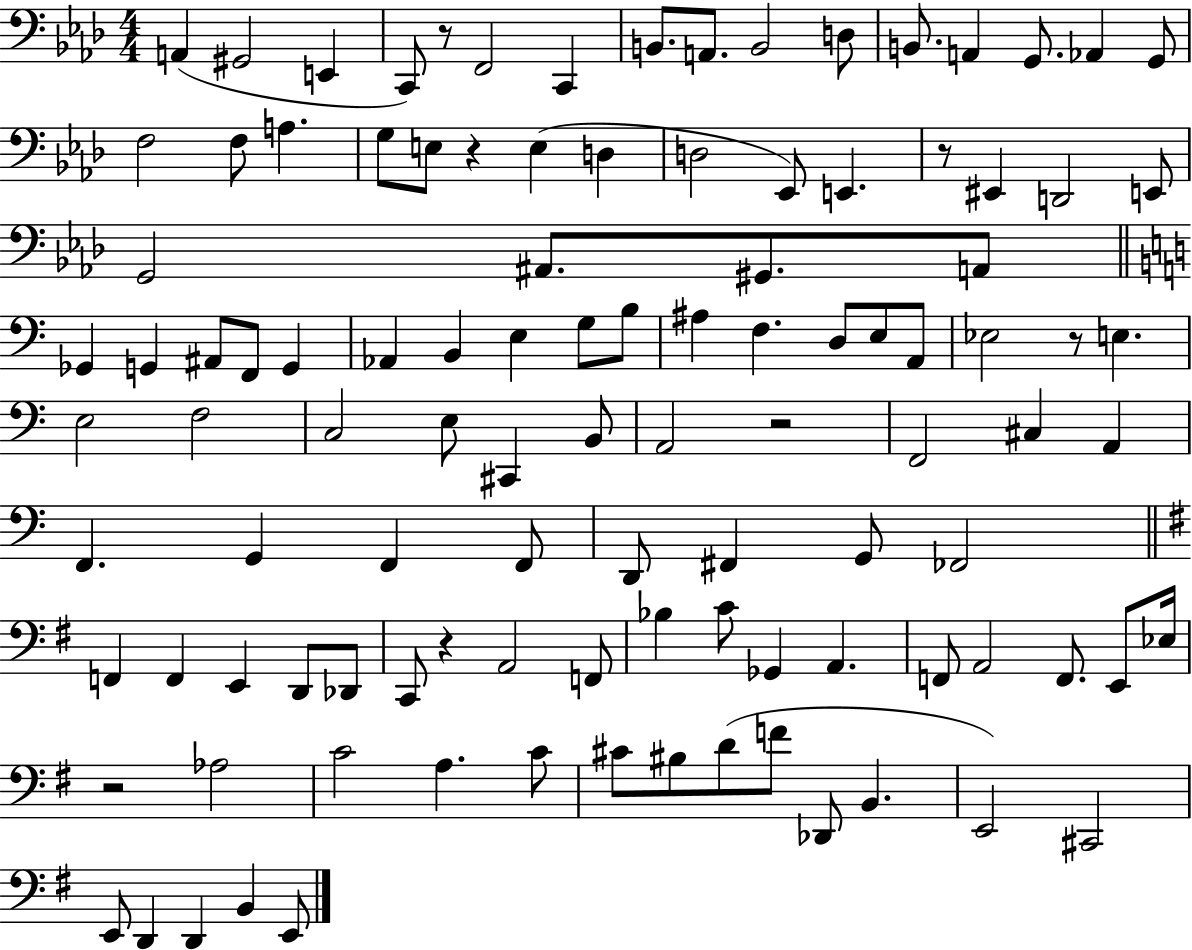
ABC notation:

X:1
T:
M:4/4
L:1/8
K:Ab clef=bass
(=A,,2 ^G,,4 =E,,2 | C,,) z F,,4 C,,2 | =B,,3/2 =A,,3/2 =B,,4 =D, | =B,,3/2 =A,,2 G,,3/2 _A,,2 G,, |
F,4 F, =A,3 | G, =E, z2 (=E,2 =D,2 | =D,4 E,,) =E,,3 | z ^E,,2 =D,,4 =E,, |
G,,4 ^A,,3/2 ^G,,3/2 =A,, ||
K:Am clef=bass
_G,,2 =G,,2 ^A,, F,, =G,,2 | _A,,2 B,,2 E,2 G, B, | ^A,2 F,3 D, E, =A,, | _E,4 z =E,3 |
E,4 F,4 | C,4 E, ^C,,2 B,, | A,,4 z4 | F,,4 ^C,2 A,,2 |
F,,3 G,,2 F,,2 F,, | D,, ^F,,2 G,, _F,,4 ||
K:G clef=bass
=F,,2 =F,,2 E,,2 D,, _D,, | C,, z2 A,,4 =F,, | _B,2 C _G,,2 A,,3 | =F,, A,,4 =F,,3/2 E,, _E,/2 |
z4 _A,4 | C4 A,3 C | ^C ^B, (D =F _D,, =B,,3 | E,,4) ^C,,4 |
E,, D,,2 D,,2 B,,2 E,, |]